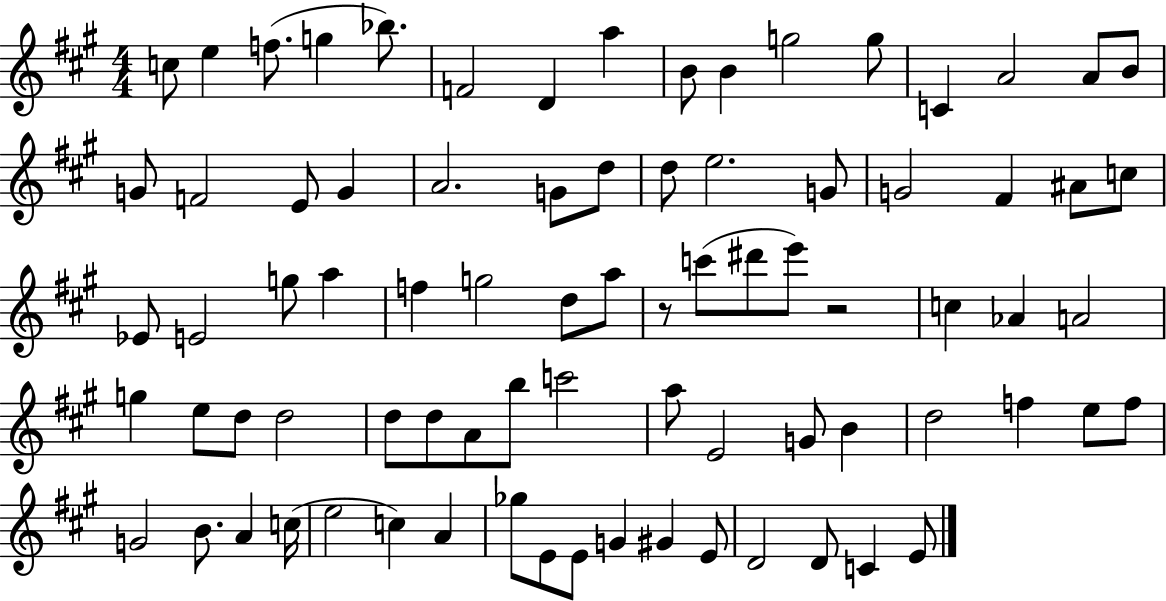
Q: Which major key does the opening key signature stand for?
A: A major